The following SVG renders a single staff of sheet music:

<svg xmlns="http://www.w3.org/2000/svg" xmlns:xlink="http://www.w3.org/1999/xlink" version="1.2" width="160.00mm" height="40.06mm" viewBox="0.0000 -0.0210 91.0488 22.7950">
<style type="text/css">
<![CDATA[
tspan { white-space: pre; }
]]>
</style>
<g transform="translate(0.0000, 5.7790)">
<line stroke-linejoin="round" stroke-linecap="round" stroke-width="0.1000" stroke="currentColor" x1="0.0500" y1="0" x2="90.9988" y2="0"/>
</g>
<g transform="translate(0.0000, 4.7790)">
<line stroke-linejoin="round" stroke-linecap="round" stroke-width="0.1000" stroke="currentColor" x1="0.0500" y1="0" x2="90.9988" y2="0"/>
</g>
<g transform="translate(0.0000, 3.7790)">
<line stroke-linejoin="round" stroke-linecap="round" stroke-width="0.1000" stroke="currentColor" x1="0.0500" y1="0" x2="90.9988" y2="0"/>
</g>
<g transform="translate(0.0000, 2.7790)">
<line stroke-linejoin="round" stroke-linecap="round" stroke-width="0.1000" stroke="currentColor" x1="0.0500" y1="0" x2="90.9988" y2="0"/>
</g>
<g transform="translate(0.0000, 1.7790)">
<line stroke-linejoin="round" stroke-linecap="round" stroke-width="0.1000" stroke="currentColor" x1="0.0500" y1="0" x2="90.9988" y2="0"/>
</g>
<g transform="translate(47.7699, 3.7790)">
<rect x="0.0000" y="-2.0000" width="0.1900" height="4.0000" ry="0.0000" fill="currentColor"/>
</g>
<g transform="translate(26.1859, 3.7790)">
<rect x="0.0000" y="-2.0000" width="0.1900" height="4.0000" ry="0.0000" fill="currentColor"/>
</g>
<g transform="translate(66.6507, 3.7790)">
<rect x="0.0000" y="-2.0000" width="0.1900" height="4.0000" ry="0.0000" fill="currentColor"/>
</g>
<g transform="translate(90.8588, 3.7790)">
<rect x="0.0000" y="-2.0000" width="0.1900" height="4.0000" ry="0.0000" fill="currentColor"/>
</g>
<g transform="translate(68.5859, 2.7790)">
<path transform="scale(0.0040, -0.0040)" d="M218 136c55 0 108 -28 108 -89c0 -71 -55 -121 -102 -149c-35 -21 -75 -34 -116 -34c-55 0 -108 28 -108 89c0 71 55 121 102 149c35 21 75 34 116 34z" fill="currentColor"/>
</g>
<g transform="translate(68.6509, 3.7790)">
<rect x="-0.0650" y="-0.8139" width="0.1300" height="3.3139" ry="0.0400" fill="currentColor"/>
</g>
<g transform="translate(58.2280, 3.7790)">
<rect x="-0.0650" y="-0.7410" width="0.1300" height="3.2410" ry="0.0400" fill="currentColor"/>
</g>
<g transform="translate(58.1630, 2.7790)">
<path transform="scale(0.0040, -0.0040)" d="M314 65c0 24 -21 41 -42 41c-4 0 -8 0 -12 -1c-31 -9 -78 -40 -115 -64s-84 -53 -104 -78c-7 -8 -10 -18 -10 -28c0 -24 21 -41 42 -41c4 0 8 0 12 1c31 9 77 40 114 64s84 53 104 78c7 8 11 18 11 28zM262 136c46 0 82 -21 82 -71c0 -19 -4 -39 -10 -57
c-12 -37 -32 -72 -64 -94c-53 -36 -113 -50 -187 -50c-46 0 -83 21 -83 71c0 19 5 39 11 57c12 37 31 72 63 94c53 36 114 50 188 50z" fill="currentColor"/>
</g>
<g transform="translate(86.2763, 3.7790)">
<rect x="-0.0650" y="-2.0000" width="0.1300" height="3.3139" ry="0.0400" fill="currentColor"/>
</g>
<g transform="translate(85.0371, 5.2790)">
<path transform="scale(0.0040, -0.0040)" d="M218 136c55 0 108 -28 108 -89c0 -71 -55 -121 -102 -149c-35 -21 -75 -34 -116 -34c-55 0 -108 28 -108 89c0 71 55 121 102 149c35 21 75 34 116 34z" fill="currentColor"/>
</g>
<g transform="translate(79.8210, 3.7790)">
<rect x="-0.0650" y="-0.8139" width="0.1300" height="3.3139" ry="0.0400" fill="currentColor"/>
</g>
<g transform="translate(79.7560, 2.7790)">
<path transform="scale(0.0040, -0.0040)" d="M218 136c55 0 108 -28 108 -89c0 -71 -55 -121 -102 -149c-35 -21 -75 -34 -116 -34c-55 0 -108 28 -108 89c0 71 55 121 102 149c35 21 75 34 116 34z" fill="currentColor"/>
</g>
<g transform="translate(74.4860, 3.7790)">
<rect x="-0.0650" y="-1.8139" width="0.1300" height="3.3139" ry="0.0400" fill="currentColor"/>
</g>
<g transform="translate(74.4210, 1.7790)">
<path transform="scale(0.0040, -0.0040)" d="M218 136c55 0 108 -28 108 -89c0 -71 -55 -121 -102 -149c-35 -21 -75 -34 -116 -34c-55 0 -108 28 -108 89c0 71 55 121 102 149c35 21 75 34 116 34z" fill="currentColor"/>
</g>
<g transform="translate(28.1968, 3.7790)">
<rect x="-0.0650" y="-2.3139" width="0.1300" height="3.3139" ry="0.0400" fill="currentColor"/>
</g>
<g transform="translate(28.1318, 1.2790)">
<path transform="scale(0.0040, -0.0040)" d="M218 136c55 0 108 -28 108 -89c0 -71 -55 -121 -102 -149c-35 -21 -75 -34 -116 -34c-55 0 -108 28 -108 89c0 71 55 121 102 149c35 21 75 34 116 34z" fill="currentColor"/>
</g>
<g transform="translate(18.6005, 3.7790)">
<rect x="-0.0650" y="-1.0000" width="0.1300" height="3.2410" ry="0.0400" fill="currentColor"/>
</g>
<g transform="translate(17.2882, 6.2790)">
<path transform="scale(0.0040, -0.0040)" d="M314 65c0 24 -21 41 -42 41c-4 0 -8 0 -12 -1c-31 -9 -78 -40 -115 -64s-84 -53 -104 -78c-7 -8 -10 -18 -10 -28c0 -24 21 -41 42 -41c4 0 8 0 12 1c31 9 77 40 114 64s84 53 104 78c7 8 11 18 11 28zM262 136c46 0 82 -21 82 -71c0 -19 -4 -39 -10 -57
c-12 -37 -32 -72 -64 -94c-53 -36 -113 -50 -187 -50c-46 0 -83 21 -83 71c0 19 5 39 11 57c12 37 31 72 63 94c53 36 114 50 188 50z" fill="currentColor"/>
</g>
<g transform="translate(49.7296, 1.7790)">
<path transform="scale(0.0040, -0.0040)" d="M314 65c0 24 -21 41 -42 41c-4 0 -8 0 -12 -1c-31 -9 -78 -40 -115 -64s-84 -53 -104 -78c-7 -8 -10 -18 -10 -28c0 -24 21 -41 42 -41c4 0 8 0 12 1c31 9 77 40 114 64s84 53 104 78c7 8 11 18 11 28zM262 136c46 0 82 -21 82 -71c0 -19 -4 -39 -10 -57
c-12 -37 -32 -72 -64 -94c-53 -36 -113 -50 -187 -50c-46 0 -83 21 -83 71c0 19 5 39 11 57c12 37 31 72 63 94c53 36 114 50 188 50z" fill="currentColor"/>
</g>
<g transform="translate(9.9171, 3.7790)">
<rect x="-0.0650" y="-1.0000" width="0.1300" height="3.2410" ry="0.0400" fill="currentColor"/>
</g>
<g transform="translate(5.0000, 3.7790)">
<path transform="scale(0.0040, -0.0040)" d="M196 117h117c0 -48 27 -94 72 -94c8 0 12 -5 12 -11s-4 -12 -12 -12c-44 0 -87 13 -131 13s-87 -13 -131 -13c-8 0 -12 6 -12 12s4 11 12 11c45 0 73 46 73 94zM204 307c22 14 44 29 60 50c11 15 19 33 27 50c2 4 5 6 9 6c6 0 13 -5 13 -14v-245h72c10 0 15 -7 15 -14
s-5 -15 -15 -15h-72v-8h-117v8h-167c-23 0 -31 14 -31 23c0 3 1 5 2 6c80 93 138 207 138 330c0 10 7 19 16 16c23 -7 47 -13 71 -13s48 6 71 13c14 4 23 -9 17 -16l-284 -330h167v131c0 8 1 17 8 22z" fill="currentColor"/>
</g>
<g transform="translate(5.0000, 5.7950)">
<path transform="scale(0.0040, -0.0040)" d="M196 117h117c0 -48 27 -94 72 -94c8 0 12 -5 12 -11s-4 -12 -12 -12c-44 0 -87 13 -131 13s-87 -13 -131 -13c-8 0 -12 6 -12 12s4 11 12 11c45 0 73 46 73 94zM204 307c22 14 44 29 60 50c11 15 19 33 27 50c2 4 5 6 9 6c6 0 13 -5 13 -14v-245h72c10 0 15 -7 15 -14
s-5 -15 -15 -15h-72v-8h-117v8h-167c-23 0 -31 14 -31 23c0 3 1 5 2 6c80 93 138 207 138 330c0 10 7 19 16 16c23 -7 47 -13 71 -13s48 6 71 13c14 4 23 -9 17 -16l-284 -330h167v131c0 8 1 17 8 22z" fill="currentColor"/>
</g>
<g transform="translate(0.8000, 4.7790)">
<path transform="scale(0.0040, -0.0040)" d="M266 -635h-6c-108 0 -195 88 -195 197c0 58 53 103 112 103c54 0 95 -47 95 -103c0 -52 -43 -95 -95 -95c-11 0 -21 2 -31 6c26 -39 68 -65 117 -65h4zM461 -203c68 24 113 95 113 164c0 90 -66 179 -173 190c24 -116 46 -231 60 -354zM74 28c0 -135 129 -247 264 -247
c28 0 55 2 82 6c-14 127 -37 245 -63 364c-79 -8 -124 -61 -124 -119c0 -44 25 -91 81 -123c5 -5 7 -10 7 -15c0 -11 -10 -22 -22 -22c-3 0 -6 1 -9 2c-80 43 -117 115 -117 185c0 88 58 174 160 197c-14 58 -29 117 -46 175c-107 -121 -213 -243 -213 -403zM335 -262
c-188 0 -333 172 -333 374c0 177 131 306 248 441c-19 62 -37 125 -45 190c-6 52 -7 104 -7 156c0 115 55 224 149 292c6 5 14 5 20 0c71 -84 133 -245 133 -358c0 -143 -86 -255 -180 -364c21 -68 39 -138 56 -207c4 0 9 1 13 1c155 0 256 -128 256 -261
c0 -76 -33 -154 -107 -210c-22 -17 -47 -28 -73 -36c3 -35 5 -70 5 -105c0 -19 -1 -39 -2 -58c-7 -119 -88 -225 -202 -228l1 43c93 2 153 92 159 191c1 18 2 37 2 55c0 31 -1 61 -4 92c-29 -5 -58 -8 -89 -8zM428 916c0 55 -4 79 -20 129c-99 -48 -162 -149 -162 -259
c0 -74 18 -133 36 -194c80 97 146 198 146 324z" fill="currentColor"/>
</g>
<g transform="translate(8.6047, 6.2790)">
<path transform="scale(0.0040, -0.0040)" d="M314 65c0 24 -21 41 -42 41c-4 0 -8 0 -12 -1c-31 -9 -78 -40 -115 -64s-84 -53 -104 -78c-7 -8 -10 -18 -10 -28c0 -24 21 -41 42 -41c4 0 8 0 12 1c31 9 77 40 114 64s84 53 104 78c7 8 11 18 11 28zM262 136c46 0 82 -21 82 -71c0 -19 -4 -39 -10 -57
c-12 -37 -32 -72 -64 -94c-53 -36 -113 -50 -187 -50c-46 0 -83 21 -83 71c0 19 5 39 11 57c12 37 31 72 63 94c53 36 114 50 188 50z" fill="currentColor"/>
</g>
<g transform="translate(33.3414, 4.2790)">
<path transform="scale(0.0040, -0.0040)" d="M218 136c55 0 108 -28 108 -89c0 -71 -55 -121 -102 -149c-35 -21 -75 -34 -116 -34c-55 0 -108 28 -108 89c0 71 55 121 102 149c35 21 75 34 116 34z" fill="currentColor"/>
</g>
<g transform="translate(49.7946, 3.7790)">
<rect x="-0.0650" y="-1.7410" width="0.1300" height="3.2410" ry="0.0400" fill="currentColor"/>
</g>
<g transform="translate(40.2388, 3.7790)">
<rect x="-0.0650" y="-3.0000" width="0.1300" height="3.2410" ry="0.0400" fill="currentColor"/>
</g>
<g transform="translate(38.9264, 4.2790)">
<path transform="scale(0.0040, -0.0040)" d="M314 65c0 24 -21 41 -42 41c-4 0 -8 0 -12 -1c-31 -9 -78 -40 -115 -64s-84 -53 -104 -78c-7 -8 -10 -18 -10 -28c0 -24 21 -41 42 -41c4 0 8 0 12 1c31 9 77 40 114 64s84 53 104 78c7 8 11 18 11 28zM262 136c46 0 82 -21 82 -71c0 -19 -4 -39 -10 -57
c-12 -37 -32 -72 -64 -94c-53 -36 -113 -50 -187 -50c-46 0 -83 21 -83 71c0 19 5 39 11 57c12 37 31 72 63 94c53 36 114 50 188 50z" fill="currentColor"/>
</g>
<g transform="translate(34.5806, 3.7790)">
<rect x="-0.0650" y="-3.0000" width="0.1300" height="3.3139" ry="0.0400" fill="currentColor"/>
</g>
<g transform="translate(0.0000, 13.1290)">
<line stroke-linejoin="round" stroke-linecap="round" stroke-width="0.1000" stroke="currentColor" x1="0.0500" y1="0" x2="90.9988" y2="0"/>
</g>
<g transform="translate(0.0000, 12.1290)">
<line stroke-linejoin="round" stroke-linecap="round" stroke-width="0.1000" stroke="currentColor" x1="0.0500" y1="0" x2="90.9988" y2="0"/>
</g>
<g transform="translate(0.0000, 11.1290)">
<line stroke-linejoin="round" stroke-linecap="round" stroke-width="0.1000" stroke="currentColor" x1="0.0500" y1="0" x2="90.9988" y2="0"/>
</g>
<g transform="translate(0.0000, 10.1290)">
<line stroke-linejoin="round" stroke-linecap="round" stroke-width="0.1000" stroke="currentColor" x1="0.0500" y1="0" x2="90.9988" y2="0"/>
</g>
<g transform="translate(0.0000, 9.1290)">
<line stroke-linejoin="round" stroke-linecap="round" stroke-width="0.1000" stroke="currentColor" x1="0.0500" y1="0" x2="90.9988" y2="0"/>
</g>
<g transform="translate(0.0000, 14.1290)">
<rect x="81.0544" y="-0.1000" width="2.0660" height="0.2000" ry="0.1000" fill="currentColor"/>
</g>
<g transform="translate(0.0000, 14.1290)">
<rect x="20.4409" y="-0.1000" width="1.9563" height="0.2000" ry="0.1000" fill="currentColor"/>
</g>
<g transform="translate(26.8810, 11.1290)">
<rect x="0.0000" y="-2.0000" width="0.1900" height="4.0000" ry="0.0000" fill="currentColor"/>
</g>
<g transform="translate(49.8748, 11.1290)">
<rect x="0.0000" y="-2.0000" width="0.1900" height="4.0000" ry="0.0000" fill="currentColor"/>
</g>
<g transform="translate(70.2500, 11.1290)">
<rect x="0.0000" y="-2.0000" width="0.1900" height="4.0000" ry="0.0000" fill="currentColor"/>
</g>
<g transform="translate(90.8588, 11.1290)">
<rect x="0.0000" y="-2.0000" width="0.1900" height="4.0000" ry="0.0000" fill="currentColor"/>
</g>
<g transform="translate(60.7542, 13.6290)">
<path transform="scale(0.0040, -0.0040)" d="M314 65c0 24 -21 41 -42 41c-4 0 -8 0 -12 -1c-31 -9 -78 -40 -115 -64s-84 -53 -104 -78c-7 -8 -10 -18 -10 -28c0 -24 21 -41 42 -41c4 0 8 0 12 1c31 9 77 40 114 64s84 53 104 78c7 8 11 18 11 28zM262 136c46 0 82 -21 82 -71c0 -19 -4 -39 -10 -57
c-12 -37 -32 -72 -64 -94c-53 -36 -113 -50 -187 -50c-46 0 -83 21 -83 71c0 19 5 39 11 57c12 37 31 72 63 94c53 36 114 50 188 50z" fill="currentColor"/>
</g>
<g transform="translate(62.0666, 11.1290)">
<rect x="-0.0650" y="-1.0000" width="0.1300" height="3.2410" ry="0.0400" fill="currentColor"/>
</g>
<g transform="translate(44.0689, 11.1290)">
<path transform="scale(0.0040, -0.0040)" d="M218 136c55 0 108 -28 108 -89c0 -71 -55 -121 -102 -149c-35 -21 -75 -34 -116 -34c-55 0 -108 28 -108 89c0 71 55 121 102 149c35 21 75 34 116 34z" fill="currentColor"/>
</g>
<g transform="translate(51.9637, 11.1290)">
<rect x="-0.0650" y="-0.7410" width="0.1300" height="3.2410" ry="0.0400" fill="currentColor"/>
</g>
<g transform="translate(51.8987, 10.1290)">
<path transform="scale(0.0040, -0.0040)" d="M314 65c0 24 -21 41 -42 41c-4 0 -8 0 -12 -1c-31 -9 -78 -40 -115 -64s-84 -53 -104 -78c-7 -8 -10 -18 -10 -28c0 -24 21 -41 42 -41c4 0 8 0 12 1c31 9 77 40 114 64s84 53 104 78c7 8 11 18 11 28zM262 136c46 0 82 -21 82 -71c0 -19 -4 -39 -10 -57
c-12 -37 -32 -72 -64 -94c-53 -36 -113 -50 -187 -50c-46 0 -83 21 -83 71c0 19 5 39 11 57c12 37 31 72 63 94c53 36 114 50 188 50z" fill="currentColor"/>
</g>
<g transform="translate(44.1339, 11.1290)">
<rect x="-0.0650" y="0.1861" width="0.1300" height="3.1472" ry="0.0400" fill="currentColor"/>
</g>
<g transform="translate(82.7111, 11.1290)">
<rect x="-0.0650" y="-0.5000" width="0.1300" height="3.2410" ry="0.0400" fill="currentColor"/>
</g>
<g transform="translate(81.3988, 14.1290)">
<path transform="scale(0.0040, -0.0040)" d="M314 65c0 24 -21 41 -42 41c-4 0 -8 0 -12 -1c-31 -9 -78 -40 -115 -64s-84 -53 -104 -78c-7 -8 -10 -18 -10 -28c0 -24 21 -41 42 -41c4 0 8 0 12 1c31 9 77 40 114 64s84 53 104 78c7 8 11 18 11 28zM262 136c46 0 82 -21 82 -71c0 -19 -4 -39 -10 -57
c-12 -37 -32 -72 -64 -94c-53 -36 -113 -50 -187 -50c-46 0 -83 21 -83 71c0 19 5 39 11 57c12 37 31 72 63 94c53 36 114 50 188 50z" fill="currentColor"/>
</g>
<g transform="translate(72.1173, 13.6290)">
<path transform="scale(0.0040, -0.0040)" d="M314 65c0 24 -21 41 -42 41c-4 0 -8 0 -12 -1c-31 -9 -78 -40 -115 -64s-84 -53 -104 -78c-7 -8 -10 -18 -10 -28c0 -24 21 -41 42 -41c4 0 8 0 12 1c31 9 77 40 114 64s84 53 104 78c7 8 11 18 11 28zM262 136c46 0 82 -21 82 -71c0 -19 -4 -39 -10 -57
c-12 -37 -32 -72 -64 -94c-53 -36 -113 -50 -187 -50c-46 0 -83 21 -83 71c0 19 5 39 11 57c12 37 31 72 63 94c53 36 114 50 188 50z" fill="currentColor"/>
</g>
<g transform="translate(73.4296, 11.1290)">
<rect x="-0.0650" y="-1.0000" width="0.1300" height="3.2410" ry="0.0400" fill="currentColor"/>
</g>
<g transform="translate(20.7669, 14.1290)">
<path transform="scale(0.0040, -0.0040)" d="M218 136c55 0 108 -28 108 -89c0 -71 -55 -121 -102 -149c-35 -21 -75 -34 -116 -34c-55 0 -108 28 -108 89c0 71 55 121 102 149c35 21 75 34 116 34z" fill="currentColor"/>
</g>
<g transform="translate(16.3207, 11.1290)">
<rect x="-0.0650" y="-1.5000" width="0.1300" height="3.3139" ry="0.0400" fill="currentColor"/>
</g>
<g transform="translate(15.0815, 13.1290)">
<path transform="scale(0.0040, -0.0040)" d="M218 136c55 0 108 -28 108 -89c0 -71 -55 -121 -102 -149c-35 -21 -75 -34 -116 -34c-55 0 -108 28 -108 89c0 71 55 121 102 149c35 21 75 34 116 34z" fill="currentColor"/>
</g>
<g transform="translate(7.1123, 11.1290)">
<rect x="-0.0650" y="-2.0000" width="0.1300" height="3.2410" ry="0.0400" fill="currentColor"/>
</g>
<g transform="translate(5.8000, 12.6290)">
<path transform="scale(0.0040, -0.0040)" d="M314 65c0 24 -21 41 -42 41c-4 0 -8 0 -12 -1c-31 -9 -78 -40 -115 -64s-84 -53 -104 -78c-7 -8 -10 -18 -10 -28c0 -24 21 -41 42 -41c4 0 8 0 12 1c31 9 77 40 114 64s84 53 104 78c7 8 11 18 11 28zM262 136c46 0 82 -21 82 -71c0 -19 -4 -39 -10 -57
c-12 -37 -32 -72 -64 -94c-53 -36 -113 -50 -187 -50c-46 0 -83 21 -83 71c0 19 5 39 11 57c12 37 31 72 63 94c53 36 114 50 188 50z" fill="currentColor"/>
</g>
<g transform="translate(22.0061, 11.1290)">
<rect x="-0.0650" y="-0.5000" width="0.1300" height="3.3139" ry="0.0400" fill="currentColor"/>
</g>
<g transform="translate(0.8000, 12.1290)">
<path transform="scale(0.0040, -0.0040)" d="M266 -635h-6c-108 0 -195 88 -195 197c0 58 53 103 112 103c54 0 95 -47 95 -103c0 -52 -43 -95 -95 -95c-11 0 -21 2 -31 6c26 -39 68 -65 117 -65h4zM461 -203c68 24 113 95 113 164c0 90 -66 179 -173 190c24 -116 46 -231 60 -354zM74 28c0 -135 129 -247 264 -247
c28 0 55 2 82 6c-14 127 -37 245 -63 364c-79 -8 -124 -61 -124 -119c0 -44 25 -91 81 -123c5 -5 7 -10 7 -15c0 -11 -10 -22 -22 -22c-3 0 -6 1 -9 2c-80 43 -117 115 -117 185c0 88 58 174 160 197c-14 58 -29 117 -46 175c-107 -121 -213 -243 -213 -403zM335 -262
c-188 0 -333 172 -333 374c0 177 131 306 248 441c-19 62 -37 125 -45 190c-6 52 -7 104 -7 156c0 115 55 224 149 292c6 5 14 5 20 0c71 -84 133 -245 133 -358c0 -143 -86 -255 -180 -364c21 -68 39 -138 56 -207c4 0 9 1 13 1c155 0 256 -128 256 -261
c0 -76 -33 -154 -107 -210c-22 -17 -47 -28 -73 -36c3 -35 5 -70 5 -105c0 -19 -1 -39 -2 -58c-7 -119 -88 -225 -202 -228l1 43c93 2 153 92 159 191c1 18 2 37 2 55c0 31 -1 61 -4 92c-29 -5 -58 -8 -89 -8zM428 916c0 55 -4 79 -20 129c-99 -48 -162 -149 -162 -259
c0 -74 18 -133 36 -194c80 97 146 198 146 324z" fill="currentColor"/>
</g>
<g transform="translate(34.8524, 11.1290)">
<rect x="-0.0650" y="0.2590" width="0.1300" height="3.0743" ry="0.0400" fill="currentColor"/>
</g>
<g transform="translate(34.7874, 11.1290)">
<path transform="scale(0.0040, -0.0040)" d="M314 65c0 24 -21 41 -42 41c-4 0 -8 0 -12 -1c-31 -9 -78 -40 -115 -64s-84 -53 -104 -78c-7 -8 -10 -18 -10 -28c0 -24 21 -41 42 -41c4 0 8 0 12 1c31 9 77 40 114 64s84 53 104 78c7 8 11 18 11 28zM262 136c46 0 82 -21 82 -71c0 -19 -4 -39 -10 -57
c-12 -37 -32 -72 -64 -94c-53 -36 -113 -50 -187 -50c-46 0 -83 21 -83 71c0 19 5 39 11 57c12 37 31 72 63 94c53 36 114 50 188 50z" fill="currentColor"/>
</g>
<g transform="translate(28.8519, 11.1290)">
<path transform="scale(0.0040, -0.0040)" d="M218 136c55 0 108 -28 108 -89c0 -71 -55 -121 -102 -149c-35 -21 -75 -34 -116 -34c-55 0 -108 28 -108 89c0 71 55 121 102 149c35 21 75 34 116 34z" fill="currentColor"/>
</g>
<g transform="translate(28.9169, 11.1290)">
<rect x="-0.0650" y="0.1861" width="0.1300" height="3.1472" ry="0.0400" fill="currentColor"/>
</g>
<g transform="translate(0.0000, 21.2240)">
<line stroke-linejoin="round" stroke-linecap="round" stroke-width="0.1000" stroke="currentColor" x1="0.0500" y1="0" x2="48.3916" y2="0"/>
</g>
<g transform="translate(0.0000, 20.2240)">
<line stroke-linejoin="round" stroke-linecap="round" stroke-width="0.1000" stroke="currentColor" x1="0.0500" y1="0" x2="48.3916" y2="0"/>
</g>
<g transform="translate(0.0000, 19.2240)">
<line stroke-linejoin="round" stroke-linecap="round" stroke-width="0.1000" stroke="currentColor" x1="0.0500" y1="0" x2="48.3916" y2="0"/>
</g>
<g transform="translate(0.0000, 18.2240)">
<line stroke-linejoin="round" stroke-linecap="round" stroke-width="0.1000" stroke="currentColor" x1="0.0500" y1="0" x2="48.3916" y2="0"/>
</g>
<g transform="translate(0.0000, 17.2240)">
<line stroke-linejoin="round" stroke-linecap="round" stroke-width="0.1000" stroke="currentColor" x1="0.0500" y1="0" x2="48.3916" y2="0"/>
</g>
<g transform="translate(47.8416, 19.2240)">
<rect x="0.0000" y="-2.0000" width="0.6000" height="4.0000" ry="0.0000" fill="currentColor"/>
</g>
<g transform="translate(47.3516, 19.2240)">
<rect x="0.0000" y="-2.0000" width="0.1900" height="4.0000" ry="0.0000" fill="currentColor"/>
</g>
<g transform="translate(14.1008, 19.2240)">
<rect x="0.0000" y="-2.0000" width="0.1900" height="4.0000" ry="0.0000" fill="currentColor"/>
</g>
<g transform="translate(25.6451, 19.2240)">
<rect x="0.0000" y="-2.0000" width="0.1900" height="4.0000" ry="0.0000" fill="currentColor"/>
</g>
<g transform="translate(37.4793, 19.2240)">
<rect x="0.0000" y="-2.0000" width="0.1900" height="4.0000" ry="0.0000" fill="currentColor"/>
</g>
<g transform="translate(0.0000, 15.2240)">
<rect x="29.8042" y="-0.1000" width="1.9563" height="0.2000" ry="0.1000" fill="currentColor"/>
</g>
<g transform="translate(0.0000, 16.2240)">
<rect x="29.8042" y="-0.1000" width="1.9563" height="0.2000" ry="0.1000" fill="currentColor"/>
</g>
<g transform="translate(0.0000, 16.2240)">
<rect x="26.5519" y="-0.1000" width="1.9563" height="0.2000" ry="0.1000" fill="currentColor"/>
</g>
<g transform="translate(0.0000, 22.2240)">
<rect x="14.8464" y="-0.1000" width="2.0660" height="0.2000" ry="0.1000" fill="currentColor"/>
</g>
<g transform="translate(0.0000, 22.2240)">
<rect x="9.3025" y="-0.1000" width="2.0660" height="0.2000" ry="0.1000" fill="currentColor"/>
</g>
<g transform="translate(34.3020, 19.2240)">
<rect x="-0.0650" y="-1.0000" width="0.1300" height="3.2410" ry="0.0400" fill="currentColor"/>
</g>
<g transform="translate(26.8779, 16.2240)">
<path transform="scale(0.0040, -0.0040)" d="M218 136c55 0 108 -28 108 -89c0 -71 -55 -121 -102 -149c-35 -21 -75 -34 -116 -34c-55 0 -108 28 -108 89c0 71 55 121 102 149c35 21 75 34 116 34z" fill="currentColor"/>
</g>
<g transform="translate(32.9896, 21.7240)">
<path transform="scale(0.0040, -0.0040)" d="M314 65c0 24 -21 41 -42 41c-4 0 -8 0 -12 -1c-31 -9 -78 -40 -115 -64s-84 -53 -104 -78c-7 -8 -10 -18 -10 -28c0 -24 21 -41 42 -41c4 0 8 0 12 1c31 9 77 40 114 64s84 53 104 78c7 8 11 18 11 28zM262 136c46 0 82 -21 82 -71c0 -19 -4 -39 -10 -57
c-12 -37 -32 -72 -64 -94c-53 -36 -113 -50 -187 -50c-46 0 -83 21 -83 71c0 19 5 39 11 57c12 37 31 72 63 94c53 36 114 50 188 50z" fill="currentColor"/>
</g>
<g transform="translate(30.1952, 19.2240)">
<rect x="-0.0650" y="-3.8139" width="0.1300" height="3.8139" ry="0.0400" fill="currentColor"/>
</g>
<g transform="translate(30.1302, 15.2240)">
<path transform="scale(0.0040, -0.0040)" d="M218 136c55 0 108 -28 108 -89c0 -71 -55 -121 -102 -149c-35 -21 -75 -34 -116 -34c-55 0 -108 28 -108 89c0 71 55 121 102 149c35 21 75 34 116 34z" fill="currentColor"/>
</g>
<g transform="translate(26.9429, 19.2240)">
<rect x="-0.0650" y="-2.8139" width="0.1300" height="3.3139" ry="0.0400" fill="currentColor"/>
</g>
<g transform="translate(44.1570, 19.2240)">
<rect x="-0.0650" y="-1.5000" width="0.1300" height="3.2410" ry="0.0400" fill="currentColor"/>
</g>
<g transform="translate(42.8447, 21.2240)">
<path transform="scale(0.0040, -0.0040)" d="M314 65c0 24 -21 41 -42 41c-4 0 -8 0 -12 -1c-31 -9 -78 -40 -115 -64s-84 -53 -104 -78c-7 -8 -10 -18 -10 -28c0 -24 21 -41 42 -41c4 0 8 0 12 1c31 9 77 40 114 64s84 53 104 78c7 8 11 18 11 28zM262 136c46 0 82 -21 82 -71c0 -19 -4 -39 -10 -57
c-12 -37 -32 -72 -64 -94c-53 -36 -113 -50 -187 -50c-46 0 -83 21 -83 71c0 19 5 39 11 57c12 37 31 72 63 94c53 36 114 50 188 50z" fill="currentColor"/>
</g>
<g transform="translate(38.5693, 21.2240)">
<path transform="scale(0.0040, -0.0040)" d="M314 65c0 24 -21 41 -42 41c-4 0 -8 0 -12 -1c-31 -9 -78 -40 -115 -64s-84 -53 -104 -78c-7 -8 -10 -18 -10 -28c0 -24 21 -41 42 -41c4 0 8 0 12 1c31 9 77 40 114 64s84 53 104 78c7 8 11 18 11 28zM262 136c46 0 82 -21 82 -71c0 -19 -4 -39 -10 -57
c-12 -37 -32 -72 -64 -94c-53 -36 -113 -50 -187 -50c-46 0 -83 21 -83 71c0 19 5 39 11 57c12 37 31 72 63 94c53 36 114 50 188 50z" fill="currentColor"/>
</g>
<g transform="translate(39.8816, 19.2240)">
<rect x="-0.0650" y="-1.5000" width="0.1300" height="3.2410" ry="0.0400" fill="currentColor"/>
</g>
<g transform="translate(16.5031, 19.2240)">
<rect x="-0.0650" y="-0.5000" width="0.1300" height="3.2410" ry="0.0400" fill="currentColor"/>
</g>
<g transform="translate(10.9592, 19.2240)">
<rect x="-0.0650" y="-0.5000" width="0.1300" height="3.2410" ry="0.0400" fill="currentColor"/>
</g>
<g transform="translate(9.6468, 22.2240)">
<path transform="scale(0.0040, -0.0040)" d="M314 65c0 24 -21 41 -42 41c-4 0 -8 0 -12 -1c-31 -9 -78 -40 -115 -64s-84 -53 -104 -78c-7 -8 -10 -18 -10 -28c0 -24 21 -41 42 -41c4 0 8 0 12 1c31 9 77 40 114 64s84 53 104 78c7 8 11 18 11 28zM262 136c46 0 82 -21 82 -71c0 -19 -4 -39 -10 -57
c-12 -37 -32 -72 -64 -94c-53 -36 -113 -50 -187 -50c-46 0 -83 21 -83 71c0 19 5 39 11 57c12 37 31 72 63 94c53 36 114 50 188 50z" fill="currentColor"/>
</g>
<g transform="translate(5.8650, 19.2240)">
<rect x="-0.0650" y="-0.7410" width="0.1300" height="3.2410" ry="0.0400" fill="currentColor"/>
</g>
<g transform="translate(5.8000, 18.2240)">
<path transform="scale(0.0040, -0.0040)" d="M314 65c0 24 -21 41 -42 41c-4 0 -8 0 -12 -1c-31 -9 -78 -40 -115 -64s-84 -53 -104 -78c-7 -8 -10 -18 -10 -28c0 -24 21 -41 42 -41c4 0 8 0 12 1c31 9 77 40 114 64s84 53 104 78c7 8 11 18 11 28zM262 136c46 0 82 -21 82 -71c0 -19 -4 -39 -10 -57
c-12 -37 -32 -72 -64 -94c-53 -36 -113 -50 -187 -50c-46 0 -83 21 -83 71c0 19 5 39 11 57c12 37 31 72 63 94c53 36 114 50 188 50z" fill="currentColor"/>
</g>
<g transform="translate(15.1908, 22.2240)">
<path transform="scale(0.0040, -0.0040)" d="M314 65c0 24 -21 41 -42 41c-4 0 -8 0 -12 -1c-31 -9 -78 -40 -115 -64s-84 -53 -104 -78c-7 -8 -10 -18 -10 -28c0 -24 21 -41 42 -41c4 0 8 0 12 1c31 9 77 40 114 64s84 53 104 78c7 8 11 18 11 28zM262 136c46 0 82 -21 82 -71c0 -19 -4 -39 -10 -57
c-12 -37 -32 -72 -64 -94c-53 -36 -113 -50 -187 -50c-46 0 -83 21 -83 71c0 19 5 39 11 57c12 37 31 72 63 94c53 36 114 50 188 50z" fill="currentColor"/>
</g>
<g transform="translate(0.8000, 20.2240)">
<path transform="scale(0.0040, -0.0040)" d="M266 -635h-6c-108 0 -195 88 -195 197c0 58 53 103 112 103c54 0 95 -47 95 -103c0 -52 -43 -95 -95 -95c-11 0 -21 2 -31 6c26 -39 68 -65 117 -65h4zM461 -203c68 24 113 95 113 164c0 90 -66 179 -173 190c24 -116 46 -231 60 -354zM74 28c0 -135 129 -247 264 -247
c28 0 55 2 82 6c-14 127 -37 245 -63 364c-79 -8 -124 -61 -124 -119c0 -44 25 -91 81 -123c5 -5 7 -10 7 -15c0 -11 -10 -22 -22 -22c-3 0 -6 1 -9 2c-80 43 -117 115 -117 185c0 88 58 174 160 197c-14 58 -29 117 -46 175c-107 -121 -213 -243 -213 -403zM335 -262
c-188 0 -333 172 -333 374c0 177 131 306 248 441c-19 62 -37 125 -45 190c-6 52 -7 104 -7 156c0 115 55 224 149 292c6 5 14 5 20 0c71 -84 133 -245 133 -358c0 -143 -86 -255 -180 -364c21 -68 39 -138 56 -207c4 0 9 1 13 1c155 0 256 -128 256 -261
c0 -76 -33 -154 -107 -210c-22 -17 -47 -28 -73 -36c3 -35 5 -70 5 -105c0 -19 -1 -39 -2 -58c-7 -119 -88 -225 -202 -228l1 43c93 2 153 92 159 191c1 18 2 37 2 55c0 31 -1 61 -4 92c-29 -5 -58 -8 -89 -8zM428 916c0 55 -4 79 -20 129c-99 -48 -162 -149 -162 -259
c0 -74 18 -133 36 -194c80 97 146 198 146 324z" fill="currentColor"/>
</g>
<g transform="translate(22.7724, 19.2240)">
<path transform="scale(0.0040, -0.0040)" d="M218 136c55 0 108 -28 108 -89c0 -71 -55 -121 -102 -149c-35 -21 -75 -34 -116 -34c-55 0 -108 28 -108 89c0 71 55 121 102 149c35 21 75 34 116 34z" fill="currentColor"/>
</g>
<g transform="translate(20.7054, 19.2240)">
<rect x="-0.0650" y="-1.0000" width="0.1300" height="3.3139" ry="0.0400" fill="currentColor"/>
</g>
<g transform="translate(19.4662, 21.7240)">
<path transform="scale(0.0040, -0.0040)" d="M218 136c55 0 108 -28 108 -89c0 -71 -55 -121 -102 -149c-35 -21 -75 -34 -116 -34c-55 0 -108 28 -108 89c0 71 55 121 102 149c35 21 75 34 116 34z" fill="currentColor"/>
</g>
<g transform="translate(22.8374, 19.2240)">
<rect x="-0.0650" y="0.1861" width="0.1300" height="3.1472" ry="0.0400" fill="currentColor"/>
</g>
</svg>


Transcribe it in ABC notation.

X:1
T:
M:4/4
L:1/8
K:C
D4 D4 | g2 A2 A4 | f4 d4 | d2 f2 d2 F2 |
F4 E2 C2 | B2 B4 B2 | d4 D4 | D4 C4 |
d4 C4 | C4 D2 B2 | a2 c'2 D4 | E4 E4 |]